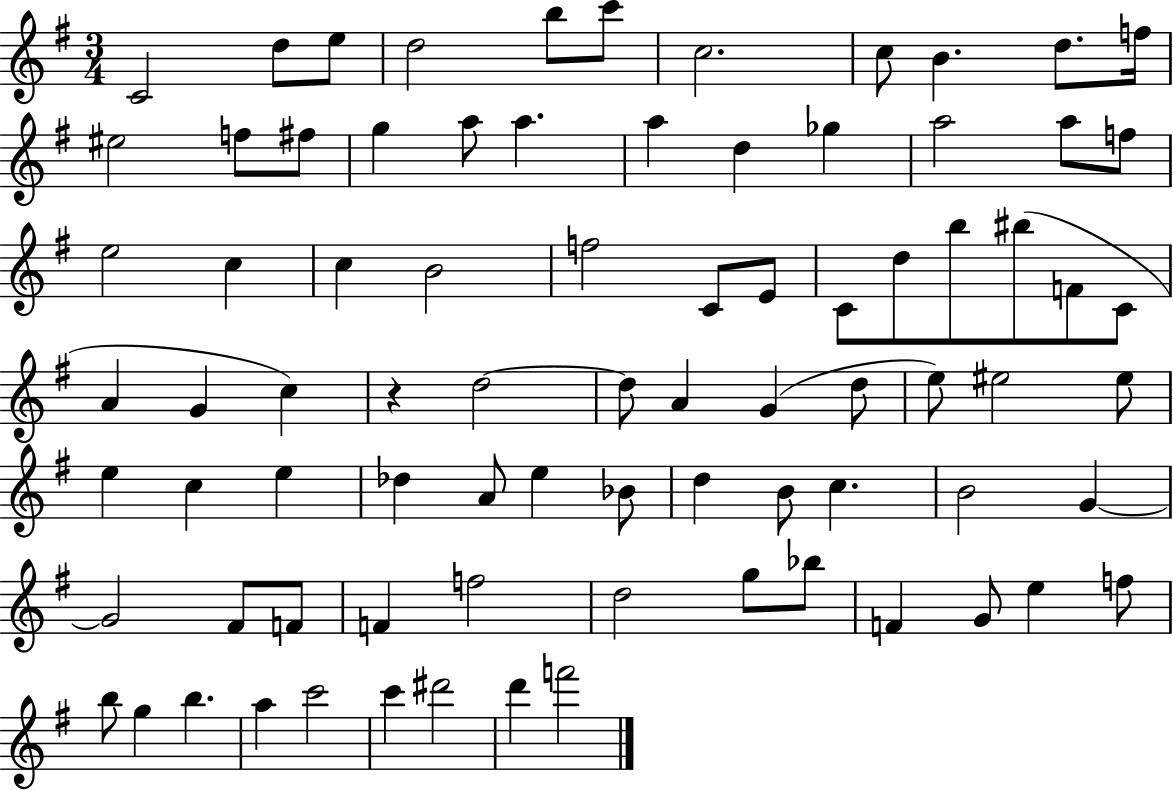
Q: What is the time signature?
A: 3/4